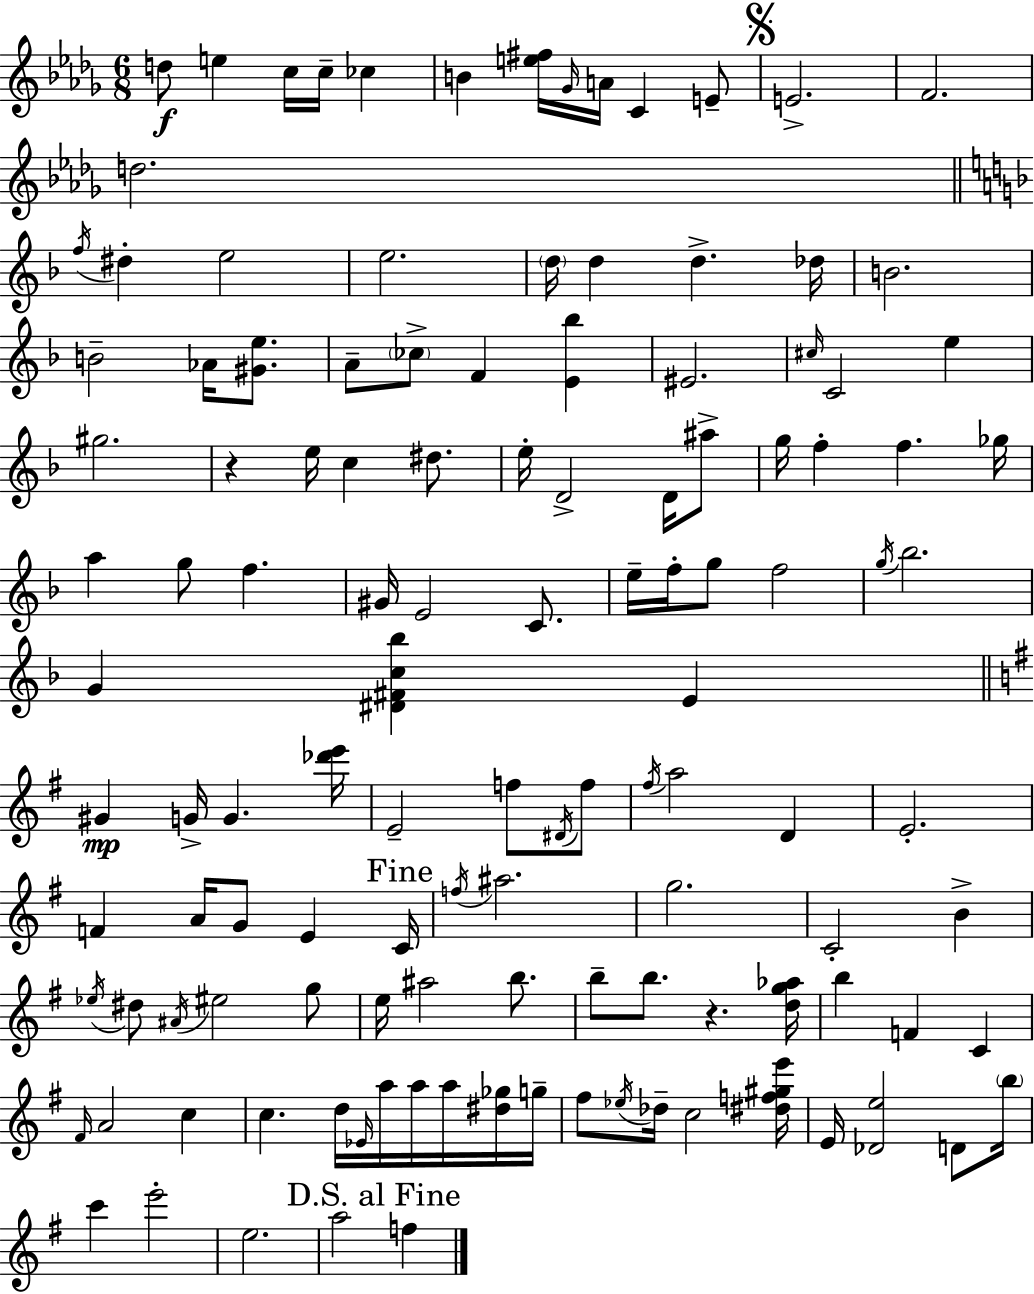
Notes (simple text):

D5/e E5/q C5/s C5/s Cb5/q B4/q [E5,F#5]/s {Gb4/s} A4/s C4/q E4/e E4/h. F4/h. D5/h. {F5/s} D#5/q E5/h E5/h. D5/s D5/q D5/q. Db5/s B4/h. B4/h Ab4/s [G#4,E5]/e. A4/e Cb5/e F4/q [E4,Bb5]/q E#4/h. {C#5/s} C4/h E5/q G#5/h. R/q E5/s C5/q D#5/e. E5/s D4/h D4/s A#5/e G5/s F5/q F5/q. Gb5/s A5/q G5/e F5/q. G#4/s E4/h C4/e. E5/s F5/s G5/e F5/h {G5/s} Bb5/h. G4/q [D#4,F#4,C5,Bb5]/q E4/q G#4/q G4/s G4/q. [Db6,E6]/s E4/h F5/e {D#4/s} F5/e {F#5/s} A5/h D4/q E4/h. F4/q A4/s G4/e E4/q C4/s {F5/s} A#5/h. G5/h. C4/h B4/q {Eb5/s} D#5/e {A#4/s} E#5/h G5/e E5/s A#5/h B5/e. B5/e B5/e. R/q. [D5,G5,Ab5]/s B5/q F4/q C4/q {F#4/s} A4/h C5/q C5/q. D5/s {Eb4/s} A5/s A5/s A5/s [D#5,Gb5]/s G5/s F#5/e {Eb5/s} Db5/s C5/h [D#5,F5,G#5,E6]/s E4/s [Db4,E5]/h D4/e B5/s C6/q E6/h E5/h. A5/h F5/q